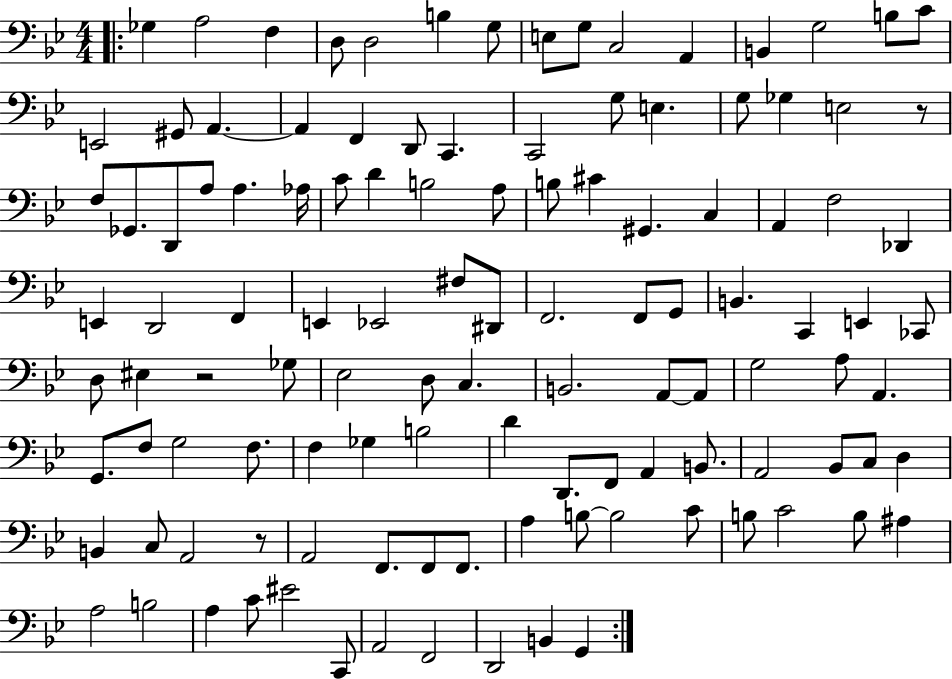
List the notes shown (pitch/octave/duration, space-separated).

Gb3/q A3/h F3/q D3/e D3/h B3/q G3/e E3/e G3/e C3/h A2/q B2/q G3/h B3/e C4/e E2/h G#2/e A2/q. A2/q F2/q D2/e C2/q. C2/h G3/e E3/q. G3/e Gb3/q E3/h R/e F3/e Gb2/e. D2/e A3/e A3/q. Ab3/s C4/e D4/q B3/h A3/e B3/e C#4/q G#2/q. C3/q A2/q F3/h Db2/q E2/q D2/h F2/q E2/q Eb2/h F#3/e D#2/e F2/h. F2/e G2/e B2/q. C2/q E2/q Cb2/e D3/e E#3/q R/h Gb3/e Eb3/h D3/e C3/q. B2/h. A2/e A2/e G3/h A3/e A2/q. G2/e. F3/e G3/h F3/e. F3/q Gb3/q B3/h D4/q D2/e. F2/e A2/q B2/e. A2/h Bb2/e C3/e D3/q B2/q C3/e A2/h R/e A2/h F2/e. F2/e F2/e. A3/q B3/e B3/h C4/e B3/e C4/h B3/e A#3/q A3/h B3/h A3/q C4/e E#4/h C2/e A2/h F2/h D2/h B2/q G2/q